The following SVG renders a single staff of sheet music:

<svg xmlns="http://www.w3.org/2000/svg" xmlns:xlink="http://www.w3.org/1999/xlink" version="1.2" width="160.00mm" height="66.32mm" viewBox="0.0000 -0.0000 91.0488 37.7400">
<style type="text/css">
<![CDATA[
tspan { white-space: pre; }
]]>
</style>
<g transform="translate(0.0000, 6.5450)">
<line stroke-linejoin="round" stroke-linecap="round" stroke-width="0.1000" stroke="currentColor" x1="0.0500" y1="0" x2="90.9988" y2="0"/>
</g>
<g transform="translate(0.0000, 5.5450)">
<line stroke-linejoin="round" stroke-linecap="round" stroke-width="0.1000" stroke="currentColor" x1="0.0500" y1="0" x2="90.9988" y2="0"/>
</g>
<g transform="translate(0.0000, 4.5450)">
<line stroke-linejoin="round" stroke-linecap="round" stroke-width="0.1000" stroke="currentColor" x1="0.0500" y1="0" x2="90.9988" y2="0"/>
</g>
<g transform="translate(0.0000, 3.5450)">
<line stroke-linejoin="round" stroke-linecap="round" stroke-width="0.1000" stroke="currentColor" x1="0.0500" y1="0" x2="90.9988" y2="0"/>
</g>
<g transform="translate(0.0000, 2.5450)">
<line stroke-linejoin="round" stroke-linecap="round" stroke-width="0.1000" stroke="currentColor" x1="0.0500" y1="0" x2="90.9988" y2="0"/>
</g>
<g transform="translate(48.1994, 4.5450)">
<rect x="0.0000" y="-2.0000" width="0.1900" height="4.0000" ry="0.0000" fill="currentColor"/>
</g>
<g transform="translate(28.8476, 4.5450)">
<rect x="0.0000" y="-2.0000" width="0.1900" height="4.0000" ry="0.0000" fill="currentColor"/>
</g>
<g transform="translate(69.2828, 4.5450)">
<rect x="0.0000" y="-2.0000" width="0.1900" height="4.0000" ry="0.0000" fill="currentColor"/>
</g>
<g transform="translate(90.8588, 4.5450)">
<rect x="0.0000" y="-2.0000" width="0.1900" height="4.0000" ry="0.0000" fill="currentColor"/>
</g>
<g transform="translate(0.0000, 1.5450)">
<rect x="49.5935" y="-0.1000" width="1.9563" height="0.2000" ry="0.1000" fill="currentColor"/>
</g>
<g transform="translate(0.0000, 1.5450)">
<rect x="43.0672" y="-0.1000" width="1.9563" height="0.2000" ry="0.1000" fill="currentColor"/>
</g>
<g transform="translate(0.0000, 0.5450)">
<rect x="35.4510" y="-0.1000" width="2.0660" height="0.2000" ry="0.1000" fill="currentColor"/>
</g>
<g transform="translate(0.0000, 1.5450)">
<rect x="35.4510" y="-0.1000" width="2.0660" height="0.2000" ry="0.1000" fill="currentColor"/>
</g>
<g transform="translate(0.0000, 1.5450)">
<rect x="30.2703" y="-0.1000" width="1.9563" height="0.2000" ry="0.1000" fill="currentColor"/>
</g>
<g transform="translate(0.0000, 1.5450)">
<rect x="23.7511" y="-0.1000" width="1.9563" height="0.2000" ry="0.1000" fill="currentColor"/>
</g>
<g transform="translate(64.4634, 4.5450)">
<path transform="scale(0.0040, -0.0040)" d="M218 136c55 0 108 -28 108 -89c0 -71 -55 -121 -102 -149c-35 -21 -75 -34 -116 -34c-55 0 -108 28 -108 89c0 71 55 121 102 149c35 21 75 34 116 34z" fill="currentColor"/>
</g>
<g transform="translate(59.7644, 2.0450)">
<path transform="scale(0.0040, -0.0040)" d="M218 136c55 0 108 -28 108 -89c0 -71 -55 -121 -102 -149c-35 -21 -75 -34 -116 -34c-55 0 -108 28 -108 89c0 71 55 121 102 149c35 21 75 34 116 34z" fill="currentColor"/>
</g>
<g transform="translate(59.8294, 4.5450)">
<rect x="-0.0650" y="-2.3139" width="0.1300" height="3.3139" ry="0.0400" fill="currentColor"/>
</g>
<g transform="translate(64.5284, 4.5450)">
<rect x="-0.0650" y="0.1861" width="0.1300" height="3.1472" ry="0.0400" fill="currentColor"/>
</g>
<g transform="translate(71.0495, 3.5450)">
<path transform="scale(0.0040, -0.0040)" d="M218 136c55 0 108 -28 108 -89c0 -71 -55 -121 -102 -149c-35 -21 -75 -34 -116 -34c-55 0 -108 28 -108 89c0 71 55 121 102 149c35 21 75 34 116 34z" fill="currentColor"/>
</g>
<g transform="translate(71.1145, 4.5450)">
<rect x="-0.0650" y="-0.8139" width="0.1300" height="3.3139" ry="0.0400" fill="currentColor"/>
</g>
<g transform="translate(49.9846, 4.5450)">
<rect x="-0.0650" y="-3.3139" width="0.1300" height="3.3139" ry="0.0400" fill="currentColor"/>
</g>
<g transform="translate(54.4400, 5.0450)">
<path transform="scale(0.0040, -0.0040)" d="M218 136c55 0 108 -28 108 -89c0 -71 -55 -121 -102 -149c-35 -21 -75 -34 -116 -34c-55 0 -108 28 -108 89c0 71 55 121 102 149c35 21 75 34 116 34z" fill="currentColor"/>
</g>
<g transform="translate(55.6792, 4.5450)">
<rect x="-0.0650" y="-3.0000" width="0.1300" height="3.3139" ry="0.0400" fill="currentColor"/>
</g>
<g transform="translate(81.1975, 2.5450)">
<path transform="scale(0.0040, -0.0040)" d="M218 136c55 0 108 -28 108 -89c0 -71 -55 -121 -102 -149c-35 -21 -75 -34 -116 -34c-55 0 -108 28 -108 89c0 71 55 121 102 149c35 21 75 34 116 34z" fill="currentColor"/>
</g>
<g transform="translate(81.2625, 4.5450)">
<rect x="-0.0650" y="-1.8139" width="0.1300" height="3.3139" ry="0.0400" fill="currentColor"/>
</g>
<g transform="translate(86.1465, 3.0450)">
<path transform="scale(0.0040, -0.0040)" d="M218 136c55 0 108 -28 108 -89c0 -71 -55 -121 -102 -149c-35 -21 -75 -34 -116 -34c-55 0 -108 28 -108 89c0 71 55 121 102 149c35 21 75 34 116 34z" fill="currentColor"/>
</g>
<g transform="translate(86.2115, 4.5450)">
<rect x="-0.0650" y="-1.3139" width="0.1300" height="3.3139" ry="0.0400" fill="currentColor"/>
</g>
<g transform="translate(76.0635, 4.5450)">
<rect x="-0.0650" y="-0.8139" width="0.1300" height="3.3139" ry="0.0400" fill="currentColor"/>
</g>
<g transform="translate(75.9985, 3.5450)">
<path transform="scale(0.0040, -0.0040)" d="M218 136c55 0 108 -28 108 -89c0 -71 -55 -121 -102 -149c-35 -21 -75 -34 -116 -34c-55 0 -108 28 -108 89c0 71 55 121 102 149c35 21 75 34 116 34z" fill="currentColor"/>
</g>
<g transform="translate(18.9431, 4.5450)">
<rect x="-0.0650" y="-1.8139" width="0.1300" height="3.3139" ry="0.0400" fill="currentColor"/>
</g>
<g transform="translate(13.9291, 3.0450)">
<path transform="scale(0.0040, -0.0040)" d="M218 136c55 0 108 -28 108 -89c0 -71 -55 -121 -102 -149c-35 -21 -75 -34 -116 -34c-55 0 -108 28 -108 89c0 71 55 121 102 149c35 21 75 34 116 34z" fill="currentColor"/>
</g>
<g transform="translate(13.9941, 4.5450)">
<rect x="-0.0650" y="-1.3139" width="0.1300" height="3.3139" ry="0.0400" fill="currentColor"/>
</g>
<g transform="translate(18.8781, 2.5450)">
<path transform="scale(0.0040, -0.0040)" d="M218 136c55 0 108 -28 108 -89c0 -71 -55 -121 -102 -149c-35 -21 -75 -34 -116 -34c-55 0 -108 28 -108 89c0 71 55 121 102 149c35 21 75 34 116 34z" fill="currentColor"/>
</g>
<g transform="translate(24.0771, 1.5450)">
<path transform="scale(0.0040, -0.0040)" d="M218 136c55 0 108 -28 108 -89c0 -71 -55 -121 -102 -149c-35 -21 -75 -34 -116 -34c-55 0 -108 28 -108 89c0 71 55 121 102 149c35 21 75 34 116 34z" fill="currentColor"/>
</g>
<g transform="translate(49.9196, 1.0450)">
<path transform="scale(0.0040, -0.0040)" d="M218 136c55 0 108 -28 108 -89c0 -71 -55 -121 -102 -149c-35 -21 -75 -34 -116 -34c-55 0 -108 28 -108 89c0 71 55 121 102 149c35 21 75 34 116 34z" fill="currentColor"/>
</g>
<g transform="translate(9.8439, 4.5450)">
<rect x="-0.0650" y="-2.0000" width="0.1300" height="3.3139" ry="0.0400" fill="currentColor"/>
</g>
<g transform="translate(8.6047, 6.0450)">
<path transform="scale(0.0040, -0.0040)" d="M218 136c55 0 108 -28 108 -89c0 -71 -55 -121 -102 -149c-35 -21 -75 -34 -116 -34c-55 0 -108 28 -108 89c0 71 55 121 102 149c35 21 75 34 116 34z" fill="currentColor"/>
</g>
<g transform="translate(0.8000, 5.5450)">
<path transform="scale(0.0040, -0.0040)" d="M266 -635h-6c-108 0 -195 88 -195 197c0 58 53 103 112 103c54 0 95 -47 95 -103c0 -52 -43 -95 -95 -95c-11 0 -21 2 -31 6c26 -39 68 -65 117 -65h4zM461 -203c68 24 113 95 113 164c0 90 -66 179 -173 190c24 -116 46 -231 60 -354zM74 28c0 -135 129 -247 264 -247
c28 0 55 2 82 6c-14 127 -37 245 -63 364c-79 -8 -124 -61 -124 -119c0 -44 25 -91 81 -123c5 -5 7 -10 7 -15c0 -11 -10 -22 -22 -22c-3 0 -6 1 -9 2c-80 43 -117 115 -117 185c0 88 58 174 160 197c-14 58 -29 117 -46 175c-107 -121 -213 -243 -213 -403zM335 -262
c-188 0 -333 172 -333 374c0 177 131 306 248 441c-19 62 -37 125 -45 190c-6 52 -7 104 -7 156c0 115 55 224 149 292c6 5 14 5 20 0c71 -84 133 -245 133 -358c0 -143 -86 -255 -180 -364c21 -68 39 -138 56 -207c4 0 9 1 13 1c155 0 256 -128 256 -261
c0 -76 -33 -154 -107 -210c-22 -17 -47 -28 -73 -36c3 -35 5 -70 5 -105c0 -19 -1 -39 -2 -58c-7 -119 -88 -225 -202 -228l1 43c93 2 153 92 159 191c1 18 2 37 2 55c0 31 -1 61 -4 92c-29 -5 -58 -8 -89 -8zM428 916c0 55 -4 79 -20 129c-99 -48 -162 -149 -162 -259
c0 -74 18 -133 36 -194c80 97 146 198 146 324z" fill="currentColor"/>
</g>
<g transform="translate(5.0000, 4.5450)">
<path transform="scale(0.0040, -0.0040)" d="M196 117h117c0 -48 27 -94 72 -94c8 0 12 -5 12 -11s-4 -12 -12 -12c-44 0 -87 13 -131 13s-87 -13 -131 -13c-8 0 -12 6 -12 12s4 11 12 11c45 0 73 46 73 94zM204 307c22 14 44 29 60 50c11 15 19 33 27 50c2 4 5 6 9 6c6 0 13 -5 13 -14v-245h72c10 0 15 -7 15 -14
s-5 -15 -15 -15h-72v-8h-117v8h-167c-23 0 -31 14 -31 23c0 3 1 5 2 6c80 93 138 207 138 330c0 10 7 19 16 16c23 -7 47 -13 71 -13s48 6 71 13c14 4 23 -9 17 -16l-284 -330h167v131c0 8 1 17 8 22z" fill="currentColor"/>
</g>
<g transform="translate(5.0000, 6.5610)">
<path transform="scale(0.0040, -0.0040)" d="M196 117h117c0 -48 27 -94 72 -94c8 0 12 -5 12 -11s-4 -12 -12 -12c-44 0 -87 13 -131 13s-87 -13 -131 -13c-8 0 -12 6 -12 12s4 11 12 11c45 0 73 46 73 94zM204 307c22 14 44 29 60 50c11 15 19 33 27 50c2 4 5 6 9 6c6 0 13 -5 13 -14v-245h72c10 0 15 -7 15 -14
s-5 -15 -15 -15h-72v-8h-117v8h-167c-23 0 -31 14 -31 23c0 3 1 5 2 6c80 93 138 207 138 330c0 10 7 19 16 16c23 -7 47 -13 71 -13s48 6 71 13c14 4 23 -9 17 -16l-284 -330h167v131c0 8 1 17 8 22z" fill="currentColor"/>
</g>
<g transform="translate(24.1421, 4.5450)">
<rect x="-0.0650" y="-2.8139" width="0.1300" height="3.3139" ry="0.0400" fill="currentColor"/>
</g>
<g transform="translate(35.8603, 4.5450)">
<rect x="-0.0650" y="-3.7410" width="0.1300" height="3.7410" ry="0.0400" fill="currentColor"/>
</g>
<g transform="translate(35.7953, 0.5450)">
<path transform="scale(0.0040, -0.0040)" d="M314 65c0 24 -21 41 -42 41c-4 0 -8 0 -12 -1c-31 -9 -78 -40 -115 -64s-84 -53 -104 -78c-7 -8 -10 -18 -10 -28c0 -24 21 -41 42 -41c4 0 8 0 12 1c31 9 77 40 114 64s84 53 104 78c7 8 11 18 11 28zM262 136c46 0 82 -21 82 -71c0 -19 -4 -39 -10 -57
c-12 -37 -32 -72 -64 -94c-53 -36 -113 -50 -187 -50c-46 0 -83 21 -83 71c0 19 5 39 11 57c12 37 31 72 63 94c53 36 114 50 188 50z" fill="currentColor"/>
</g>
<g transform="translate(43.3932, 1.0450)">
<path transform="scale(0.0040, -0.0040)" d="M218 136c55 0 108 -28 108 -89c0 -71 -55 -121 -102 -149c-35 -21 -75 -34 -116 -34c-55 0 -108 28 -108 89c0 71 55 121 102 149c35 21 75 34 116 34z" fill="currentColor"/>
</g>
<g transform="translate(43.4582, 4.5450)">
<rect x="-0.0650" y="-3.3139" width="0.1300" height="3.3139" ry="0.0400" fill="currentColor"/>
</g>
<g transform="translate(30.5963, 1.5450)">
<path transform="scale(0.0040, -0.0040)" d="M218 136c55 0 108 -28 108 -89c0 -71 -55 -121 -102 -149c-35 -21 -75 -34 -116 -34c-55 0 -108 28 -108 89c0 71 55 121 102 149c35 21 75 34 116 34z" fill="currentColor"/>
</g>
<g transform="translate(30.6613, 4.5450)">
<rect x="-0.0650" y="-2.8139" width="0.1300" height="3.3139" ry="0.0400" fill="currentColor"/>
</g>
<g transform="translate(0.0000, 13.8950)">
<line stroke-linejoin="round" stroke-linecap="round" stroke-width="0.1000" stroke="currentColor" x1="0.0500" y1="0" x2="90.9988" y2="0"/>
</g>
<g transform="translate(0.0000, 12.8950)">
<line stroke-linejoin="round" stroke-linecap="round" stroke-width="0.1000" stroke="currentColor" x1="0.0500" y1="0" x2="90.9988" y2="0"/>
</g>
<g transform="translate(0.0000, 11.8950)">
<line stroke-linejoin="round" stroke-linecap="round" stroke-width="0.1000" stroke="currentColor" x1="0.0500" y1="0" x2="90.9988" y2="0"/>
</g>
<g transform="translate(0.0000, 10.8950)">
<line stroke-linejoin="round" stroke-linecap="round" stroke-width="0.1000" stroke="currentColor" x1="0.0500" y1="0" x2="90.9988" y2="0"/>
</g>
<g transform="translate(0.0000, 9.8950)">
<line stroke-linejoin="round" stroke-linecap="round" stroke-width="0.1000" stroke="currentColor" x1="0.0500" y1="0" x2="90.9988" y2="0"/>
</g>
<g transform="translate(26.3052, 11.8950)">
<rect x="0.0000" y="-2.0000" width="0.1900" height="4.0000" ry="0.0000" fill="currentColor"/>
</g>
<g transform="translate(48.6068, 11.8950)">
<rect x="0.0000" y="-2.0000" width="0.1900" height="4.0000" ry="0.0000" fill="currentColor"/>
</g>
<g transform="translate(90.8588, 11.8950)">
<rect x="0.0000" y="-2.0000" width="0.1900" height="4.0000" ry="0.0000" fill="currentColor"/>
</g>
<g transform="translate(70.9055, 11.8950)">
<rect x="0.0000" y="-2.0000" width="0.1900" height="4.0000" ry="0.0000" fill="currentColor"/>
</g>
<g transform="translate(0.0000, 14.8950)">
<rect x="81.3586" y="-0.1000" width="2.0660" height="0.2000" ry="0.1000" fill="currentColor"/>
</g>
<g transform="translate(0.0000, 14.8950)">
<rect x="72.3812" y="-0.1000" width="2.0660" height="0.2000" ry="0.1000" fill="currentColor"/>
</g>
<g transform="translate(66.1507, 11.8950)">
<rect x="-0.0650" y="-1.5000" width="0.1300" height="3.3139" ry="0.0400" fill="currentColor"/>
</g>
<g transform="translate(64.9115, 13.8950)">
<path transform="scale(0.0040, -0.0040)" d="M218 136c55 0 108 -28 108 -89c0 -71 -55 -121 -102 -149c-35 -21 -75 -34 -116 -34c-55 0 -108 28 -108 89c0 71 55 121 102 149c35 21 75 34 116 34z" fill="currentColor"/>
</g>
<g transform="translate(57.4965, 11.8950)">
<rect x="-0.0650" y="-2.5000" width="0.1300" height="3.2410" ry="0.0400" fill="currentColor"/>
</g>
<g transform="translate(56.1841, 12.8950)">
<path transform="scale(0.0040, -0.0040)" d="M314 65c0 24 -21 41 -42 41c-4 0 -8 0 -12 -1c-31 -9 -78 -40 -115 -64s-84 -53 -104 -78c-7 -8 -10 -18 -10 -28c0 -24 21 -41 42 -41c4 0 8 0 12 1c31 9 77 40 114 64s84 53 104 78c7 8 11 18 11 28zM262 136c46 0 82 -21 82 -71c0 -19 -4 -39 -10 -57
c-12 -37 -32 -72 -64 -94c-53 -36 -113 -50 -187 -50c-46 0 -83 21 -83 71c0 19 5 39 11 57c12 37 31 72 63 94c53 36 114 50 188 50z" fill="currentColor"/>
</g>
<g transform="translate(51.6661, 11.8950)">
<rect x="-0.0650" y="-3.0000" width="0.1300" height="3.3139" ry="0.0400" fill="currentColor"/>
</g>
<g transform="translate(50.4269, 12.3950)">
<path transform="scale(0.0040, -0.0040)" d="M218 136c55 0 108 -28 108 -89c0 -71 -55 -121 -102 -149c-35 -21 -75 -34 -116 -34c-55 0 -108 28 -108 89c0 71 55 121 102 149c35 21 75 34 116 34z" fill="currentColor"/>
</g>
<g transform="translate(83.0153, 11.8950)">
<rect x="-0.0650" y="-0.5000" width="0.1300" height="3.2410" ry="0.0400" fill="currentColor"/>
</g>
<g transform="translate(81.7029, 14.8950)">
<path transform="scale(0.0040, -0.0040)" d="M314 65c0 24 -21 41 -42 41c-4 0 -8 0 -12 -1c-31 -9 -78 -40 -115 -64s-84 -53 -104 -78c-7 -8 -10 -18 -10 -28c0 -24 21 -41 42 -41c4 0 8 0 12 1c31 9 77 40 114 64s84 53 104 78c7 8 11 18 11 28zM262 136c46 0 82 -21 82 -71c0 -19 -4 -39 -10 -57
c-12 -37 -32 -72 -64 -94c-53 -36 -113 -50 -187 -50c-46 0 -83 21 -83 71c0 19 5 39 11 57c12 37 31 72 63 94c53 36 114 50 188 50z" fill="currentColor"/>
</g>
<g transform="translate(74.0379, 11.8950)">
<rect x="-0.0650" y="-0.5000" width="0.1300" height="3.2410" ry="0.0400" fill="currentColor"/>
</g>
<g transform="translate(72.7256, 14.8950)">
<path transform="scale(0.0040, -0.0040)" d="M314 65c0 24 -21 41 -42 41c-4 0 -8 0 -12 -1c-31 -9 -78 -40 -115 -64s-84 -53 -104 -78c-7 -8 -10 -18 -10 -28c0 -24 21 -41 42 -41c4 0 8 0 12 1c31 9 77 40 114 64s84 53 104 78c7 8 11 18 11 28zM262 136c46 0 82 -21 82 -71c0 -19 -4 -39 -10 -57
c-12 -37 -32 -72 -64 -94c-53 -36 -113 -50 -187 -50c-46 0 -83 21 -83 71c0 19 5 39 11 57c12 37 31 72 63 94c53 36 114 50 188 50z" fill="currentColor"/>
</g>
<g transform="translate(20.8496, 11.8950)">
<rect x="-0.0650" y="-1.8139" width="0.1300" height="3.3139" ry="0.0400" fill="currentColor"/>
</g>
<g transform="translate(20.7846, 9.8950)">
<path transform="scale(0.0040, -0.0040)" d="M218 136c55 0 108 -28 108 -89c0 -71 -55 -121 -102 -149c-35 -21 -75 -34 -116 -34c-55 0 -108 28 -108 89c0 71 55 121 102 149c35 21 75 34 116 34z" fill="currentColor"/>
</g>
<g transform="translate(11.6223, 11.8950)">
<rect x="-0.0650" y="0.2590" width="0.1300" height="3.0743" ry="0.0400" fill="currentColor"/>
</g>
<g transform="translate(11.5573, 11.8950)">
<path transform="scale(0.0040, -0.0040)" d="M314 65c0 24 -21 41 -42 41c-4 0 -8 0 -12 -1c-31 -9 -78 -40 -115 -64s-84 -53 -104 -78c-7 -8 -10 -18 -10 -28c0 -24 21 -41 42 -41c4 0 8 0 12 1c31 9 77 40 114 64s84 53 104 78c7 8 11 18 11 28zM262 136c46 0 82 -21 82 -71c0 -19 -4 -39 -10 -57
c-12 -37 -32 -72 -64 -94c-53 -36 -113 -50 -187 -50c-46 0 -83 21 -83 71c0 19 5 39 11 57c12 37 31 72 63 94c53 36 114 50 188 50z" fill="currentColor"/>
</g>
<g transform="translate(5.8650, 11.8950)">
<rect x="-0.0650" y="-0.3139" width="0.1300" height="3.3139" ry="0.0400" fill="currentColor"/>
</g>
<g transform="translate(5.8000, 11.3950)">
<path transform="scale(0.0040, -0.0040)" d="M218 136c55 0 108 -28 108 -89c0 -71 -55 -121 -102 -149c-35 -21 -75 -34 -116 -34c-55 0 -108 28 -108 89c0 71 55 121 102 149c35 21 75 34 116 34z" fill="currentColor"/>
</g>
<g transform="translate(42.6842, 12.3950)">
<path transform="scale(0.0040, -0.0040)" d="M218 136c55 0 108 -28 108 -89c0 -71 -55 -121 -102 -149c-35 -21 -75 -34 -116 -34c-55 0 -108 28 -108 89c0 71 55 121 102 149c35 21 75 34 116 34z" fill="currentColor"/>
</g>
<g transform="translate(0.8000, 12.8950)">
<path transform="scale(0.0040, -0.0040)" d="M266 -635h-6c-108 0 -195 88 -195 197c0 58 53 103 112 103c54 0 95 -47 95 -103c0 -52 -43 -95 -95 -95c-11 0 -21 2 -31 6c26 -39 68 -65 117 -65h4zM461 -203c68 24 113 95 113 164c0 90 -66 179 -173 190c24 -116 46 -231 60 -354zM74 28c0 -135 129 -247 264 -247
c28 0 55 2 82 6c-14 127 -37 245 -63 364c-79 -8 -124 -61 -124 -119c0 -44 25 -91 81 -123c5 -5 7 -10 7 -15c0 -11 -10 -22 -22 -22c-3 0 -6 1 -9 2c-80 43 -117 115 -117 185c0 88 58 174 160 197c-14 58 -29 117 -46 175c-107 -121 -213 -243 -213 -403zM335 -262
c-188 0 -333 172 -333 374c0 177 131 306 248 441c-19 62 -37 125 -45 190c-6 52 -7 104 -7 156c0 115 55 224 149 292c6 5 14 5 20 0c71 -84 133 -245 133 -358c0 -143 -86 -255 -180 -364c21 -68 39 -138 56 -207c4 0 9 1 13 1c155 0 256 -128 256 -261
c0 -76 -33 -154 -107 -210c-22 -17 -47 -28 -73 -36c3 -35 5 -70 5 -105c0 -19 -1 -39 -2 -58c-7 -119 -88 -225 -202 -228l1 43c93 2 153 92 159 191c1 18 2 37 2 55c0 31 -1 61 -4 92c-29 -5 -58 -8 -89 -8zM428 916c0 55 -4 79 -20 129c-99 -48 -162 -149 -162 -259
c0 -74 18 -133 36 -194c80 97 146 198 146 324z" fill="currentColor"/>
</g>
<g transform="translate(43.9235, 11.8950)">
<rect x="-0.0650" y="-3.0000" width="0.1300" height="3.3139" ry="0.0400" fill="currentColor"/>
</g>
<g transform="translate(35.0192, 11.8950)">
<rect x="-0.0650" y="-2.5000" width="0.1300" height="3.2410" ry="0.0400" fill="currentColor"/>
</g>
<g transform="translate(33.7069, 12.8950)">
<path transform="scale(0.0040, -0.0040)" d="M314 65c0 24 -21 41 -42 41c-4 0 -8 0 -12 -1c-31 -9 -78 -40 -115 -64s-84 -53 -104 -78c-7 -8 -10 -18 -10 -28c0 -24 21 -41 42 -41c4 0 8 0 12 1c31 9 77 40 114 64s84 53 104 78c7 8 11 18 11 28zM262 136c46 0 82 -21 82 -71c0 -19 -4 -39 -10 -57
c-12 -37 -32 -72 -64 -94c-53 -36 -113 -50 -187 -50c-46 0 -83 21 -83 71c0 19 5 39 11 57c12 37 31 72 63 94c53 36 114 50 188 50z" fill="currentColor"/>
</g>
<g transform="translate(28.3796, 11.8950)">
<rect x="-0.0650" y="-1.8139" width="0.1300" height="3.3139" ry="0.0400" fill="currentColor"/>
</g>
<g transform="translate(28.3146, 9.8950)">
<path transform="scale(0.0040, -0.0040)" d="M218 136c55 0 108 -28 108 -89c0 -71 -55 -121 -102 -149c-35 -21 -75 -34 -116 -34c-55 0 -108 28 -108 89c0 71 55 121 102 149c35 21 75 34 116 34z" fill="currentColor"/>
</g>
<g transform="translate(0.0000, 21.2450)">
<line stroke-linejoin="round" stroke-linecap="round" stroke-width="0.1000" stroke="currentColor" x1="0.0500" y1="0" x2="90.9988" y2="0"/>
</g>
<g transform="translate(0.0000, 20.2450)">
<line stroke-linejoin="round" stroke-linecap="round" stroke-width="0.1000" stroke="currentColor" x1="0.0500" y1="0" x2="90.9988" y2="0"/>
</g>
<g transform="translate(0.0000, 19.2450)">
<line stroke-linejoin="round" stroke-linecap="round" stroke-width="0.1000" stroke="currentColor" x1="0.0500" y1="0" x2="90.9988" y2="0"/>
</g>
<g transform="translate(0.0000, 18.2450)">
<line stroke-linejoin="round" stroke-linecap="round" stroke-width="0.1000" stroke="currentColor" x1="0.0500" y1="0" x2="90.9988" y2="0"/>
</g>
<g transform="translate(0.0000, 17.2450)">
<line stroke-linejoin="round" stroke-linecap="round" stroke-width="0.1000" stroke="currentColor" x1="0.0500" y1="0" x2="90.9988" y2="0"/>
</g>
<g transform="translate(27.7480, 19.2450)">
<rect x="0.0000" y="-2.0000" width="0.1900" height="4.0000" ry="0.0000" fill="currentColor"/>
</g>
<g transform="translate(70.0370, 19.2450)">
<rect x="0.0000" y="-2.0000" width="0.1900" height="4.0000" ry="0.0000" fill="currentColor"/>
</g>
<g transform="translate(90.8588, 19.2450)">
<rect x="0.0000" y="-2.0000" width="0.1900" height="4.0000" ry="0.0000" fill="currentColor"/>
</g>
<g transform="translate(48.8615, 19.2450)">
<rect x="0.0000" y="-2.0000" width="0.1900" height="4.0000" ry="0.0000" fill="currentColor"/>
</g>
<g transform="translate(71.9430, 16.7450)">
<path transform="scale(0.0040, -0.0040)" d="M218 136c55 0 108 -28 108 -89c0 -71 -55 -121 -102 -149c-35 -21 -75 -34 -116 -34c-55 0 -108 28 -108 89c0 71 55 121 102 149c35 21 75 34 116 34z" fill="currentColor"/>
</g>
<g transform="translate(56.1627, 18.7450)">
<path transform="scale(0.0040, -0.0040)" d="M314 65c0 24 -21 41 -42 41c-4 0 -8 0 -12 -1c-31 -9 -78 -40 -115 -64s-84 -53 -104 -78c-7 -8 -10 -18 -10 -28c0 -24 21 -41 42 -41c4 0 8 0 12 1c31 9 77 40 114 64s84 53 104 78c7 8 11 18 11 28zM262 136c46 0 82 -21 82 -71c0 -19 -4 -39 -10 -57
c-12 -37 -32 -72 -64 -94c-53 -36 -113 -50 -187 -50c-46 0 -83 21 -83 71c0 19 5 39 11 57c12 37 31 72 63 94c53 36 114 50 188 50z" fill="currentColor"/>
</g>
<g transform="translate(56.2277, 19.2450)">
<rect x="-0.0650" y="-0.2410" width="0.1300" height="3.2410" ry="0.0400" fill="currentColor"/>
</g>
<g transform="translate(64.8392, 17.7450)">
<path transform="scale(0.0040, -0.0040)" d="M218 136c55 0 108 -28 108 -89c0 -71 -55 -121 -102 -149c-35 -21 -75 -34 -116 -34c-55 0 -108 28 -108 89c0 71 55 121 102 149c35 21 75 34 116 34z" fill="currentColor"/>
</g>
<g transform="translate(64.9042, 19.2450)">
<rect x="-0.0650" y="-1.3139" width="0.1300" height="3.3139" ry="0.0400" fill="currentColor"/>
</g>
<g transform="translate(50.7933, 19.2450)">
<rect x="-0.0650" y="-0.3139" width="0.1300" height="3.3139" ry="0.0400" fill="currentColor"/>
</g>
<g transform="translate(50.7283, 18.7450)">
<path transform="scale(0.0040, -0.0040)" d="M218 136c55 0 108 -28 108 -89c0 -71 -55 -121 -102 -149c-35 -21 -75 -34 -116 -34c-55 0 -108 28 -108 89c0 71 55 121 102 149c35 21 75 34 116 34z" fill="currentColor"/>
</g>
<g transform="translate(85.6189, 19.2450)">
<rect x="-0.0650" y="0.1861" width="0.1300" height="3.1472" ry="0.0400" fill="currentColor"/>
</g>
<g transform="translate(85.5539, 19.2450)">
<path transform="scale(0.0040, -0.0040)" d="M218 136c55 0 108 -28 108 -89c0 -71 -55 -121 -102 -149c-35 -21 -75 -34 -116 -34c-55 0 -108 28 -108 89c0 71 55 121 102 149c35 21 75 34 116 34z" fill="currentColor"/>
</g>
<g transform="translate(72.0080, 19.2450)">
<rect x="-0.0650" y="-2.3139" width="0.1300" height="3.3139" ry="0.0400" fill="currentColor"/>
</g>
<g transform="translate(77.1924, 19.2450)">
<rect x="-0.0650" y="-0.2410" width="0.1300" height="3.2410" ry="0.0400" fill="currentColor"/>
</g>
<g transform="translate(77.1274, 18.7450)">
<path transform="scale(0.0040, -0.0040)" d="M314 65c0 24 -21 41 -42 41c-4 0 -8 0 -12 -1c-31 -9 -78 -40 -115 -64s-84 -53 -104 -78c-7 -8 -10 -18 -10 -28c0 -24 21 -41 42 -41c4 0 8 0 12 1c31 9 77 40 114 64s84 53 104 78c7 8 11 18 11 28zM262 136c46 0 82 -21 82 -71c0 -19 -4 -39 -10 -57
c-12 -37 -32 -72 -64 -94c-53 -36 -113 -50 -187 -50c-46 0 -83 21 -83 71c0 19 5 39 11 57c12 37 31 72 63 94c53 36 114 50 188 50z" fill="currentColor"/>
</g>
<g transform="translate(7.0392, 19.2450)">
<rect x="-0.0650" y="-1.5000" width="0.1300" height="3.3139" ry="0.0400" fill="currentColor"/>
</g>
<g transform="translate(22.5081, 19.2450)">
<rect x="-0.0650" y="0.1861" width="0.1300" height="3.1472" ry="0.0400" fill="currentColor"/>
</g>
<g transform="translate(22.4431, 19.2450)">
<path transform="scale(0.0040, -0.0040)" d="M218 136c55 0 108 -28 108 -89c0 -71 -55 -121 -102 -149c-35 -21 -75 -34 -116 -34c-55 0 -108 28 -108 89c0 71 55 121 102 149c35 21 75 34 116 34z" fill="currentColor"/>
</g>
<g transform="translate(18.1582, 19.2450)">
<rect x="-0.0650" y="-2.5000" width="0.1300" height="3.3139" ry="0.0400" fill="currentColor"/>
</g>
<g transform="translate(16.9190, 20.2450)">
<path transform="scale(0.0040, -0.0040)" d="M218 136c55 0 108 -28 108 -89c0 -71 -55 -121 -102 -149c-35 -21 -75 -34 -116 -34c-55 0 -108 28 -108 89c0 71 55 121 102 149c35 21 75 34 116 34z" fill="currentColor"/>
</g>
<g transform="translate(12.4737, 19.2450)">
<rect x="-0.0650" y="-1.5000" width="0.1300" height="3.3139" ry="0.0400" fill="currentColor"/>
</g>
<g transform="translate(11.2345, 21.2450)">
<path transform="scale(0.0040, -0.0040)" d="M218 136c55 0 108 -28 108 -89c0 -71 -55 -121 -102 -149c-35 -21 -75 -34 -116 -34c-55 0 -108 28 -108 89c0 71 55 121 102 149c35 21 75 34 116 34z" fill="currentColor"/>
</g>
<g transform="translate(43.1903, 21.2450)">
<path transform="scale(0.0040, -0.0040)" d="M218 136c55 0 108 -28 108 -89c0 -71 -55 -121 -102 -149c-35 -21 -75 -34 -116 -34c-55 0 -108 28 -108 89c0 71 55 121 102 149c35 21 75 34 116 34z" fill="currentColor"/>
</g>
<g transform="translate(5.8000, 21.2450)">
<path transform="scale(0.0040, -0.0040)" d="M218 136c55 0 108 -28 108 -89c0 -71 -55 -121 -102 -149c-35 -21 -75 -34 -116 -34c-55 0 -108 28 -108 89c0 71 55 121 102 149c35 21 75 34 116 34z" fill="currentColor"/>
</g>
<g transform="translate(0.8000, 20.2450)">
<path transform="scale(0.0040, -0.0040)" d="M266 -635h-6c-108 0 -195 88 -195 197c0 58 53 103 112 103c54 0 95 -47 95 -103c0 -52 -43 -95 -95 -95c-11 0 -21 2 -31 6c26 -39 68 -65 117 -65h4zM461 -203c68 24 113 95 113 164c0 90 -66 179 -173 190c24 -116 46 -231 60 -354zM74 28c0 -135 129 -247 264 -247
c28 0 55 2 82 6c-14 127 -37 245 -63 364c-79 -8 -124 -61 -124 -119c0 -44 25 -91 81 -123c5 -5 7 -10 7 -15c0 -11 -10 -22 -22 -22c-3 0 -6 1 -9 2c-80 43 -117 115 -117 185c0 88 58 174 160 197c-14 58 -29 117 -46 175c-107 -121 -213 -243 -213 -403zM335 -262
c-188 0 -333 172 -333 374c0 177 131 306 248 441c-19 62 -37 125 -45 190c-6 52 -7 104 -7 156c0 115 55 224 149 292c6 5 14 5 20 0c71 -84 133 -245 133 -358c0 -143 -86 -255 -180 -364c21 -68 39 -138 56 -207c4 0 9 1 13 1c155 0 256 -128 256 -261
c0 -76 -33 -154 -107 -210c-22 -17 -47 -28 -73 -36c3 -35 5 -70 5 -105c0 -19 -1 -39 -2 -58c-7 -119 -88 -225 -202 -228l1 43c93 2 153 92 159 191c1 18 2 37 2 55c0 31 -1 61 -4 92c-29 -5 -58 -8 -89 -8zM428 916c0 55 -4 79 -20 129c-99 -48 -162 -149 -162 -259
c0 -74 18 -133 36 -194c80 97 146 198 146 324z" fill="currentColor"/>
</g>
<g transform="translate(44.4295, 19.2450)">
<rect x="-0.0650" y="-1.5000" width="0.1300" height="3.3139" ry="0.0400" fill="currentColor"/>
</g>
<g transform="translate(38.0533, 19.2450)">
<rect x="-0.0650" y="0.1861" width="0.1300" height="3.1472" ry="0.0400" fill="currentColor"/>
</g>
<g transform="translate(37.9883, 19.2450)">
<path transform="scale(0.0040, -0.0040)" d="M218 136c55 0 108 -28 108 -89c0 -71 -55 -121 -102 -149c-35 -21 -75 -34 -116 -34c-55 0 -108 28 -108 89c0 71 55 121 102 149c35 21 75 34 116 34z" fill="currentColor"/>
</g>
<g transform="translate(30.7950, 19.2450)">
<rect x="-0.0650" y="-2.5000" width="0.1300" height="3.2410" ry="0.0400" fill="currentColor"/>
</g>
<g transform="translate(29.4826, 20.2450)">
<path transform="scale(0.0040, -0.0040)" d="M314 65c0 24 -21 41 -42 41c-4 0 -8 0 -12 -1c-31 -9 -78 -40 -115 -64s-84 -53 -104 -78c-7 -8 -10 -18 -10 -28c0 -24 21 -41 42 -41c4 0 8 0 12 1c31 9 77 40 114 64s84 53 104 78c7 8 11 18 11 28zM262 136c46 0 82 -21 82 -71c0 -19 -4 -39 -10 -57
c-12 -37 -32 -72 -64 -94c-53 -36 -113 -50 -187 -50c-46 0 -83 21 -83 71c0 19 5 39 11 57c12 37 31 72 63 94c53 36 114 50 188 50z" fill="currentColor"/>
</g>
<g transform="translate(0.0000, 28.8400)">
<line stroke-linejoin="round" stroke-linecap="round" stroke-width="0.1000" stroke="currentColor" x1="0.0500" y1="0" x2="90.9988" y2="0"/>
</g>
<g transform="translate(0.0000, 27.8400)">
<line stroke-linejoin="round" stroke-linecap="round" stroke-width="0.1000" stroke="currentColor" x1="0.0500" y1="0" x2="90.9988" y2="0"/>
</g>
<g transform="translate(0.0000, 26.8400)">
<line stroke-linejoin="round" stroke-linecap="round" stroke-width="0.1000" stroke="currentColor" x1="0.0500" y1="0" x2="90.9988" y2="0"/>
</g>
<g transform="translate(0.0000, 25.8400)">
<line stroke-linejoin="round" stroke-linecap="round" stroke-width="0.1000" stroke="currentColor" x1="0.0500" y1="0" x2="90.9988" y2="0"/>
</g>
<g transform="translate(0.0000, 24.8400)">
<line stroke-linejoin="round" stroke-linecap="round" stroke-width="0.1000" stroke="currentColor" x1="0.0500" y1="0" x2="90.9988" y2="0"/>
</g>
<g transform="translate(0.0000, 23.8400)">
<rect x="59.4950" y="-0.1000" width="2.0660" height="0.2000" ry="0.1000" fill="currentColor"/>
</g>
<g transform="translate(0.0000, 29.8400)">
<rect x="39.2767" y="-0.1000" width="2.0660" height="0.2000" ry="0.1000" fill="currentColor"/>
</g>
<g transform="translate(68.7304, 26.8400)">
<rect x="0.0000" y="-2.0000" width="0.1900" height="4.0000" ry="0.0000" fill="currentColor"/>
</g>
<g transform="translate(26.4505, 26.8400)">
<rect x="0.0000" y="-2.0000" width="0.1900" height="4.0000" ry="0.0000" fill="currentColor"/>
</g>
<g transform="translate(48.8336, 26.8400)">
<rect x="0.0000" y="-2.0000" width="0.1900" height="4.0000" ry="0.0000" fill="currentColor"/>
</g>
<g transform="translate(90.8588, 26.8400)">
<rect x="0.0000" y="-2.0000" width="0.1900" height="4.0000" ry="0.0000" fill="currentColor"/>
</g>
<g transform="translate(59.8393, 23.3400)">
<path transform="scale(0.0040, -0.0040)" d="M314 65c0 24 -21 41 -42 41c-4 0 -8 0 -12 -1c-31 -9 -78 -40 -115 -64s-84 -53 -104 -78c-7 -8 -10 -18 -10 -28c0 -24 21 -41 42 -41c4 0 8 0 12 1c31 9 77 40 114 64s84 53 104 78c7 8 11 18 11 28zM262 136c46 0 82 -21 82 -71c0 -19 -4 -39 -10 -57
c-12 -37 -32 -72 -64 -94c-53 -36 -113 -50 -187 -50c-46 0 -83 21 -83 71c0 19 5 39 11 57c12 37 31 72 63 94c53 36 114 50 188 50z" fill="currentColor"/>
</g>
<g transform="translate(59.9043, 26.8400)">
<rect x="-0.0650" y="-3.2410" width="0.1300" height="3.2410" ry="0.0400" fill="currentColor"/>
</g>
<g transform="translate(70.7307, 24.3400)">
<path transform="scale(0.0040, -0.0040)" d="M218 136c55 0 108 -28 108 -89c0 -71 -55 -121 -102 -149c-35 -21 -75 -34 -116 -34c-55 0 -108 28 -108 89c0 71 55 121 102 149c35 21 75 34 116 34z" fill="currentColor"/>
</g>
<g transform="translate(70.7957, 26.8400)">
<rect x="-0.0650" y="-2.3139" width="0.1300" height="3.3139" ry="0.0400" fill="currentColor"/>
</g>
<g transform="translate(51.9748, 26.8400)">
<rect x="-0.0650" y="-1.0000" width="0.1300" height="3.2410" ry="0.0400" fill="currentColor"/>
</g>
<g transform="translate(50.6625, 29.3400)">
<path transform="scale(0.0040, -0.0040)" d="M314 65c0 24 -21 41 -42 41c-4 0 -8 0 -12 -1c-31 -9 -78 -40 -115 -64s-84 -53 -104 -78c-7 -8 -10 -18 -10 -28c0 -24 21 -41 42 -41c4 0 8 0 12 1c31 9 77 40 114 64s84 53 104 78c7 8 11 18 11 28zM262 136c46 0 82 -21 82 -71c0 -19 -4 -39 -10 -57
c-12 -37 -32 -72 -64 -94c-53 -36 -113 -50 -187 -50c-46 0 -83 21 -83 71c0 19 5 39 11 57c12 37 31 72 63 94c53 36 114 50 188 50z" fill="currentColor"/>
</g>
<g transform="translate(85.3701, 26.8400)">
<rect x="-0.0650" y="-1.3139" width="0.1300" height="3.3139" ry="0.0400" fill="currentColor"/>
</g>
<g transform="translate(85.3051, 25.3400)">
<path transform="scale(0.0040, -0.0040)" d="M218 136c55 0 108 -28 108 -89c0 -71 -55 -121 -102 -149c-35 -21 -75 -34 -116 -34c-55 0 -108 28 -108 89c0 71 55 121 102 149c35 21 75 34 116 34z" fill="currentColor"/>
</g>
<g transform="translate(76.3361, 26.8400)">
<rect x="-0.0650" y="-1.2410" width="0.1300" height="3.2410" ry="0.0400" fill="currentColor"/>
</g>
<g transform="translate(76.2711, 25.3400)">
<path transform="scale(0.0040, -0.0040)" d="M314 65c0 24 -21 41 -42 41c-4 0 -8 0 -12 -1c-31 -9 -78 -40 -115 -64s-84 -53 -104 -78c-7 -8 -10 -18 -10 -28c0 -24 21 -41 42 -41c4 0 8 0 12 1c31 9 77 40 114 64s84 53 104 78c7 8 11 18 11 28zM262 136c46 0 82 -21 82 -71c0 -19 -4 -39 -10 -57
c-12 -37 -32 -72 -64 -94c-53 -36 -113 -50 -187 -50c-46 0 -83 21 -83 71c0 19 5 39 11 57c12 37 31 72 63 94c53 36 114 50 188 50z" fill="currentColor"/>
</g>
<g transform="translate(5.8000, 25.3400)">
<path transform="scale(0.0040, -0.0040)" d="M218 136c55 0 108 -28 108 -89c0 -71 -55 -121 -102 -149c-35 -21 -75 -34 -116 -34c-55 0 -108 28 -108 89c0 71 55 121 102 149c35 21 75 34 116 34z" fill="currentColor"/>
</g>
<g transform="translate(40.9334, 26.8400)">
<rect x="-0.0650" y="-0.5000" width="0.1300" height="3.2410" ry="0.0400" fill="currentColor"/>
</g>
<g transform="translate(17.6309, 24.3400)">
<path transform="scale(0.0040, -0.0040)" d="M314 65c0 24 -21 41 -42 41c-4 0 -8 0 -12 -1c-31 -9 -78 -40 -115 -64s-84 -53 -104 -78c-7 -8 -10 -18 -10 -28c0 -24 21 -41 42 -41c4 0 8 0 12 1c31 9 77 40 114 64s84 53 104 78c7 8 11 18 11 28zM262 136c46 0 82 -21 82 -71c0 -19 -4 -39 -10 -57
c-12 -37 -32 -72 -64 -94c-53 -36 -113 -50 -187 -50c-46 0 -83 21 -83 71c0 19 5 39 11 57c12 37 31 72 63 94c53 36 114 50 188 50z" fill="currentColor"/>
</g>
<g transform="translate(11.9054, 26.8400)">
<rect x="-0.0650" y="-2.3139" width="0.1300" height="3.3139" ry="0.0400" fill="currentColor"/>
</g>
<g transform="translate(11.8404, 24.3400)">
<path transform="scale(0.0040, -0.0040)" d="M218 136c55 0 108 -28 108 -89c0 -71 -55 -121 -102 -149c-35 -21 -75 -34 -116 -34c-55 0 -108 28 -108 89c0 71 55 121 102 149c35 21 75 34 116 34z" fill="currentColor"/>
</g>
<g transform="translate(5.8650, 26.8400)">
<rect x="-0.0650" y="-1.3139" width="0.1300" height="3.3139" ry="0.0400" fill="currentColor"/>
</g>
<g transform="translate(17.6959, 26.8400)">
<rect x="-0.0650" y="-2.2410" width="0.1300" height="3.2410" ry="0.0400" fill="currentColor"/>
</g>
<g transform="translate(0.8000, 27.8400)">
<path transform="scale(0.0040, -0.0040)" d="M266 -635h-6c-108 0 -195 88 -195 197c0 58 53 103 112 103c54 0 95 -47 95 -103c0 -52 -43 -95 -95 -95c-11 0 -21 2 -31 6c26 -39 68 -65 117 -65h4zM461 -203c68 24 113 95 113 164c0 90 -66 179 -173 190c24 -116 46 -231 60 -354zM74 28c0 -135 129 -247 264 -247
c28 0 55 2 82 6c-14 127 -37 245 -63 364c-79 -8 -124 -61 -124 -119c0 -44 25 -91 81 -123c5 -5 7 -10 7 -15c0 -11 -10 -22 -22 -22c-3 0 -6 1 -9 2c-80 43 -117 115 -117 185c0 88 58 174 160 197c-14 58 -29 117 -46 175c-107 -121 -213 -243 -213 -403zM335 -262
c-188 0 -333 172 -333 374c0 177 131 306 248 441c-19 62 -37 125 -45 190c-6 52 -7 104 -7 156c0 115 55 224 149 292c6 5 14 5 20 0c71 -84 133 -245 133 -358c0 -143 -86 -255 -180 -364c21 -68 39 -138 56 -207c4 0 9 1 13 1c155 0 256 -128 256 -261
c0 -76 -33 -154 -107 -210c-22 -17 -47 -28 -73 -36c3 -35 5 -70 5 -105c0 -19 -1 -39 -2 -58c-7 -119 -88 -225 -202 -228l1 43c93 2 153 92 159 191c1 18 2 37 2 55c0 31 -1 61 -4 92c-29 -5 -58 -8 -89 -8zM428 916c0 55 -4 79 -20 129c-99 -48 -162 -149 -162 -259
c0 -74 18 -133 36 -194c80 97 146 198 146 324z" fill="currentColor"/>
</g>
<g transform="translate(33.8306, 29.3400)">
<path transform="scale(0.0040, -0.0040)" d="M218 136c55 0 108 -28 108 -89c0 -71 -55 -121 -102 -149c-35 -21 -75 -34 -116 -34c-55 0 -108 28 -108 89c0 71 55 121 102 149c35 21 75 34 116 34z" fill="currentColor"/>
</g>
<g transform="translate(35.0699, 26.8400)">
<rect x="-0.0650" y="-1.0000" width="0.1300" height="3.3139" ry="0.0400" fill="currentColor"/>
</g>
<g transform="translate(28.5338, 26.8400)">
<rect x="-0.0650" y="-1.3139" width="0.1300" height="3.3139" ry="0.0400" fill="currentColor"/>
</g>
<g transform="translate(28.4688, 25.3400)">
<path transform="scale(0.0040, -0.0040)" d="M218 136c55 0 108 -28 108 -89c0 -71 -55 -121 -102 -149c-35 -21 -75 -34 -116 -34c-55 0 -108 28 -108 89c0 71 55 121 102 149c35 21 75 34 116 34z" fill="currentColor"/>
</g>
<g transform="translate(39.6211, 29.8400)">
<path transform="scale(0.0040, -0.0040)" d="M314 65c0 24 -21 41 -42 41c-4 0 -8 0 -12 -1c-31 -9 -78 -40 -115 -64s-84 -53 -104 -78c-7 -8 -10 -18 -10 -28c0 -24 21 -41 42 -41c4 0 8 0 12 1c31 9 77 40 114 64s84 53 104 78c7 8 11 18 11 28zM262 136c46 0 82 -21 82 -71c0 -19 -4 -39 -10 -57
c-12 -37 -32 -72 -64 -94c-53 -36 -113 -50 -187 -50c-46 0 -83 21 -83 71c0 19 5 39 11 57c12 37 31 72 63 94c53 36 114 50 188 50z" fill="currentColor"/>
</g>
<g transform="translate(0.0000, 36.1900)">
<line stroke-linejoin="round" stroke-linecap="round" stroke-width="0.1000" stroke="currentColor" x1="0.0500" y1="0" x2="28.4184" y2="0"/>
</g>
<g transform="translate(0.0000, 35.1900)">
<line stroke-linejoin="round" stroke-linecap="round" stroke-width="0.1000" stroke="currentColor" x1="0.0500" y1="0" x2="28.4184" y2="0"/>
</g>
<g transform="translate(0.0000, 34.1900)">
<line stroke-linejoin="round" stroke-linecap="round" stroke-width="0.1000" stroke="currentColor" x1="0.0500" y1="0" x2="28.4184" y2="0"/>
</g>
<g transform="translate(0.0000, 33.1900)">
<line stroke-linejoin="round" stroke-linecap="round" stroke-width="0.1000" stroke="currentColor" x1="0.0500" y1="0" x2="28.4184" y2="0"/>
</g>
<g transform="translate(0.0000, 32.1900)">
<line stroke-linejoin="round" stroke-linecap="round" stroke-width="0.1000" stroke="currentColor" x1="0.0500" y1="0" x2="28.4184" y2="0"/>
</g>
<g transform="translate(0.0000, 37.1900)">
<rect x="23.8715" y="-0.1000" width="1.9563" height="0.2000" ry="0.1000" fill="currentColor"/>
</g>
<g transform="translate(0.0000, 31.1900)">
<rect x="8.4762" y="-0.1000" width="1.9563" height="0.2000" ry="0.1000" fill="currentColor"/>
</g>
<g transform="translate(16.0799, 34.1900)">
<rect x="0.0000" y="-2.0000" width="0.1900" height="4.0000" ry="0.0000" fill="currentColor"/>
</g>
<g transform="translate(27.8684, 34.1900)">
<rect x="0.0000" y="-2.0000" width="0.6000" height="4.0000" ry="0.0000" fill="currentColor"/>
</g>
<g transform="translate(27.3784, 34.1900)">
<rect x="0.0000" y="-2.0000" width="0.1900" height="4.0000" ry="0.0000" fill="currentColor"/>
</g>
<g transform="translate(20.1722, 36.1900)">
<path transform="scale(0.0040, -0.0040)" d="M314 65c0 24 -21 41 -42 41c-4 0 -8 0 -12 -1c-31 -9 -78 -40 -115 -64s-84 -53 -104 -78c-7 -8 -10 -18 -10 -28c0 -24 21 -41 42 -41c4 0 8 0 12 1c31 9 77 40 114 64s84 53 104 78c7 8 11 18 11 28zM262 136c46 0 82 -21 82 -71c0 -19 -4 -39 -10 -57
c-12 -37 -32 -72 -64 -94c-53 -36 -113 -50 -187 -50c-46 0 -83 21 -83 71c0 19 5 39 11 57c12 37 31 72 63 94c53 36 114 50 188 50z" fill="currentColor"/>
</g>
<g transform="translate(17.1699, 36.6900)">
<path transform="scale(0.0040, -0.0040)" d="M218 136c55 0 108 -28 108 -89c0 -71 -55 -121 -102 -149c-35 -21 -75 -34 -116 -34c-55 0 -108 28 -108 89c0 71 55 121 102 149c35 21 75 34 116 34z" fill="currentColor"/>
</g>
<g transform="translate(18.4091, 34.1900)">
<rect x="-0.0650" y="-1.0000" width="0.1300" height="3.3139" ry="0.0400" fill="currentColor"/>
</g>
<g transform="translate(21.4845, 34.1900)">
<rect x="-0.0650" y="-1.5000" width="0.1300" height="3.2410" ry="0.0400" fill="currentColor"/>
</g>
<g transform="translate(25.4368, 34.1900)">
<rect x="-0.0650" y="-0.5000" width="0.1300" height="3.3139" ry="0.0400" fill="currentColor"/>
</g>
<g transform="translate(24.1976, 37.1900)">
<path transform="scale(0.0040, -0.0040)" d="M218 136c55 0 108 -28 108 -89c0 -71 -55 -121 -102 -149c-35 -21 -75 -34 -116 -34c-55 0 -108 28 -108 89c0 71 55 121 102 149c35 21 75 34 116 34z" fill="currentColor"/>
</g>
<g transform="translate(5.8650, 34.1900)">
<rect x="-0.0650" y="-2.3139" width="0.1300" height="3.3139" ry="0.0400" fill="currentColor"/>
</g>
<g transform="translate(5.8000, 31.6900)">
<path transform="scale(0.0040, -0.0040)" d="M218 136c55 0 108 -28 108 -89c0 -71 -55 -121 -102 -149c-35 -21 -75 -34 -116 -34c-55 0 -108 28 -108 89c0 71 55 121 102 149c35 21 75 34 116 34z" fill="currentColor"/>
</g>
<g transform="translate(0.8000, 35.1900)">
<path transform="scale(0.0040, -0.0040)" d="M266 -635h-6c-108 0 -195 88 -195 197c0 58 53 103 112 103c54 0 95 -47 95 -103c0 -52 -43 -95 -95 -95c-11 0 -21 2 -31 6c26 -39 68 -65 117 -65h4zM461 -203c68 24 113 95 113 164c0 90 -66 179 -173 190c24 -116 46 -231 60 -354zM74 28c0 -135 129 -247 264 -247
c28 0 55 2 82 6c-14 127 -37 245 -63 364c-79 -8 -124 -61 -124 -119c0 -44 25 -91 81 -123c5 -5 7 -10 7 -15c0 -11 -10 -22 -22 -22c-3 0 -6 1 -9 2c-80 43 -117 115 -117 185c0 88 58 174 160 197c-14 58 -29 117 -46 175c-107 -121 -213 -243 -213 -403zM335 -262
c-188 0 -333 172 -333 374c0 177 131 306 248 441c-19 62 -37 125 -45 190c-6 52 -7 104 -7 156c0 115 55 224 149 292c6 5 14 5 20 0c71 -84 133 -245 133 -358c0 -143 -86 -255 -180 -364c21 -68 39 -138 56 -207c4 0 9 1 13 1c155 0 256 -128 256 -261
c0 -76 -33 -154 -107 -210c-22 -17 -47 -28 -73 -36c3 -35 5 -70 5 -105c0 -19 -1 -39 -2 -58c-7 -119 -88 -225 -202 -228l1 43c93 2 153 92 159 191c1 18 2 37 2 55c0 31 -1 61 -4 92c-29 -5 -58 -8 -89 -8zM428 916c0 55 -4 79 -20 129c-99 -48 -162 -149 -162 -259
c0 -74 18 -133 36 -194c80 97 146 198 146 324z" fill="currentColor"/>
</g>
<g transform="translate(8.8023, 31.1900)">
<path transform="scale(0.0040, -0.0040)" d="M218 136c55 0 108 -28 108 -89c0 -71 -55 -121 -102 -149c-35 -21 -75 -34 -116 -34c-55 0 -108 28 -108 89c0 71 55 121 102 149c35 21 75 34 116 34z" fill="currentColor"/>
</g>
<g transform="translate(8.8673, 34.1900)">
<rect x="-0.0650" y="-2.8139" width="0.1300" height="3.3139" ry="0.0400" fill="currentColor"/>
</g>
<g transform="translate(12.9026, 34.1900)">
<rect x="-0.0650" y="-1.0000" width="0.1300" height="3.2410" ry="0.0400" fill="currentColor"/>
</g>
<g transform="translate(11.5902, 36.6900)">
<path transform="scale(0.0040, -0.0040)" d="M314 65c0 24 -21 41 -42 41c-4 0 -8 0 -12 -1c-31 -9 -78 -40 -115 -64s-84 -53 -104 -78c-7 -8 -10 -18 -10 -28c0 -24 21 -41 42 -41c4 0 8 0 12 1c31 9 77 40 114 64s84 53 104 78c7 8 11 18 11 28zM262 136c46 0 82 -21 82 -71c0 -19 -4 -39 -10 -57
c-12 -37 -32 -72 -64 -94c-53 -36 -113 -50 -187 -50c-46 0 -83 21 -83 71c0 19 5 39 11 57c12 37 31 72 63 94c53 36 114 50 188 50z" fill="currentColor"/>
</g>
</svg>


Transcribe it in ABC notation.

X:1
T:
M:4/4
L:1/8
K:C
F2 e2 f2 a2 | a2 c'4 b2 | b2 A2 g2 B2 | d2 d2 f2 e2 |
c2 B4 f2 | f2 G4 A2 | A2 G4 E2 | C4 C4 |
E2 E2 G2 B2 | G4 B2 E2 | c2 c4 e2 | g2 c4 B2 |
e2 g2 g4 | e2 D2 C4 | D4 b4 | g2 e4 e2 |
g2 a2 D4 | D2 E4 C2 |]